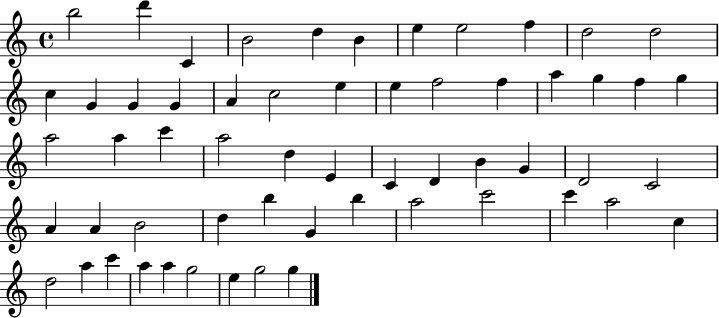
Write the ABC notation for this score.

X:1
T:
M:C
L:1/8
K:C
b4 d'2 C2 | B4 d2 B2 | e2 e4 f2 | d4 d4 |
c2 G2 G2 G2 | A2 c4 e2 | e2 f4 f2 | a2 g2 f2 g2 |
a4 a2 c'2 | a4 d2 E2 | C2 D2 B2 G2 | D4 C4 |
A2 A2 B4 | d2 b2 G2 b2 | a4 c'4 | c'2 a4 c2 |
d4 a2 c'2 | a2 a2 g4 | e2 g4 g2 |]